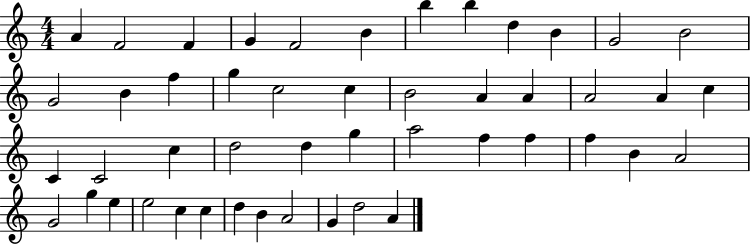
A4/q F4/h F4/q G4/q F4/h B4/q B5/q B5/q D5/q B4/q G4/h B4/h G4/h B4/q F5/q G5/q C5/h C5/q B4/h A4/q A4/q A4/h A4/q C5/q C4/q C4/h C5/q D5/h D5/q G5/q A5/h F5/q F5/q F5/q B4/q A4/h G4/h G5/q E5/q E5/h C5/q C5/q D5/q B4/q A4/h G4/q D5/h A4/q